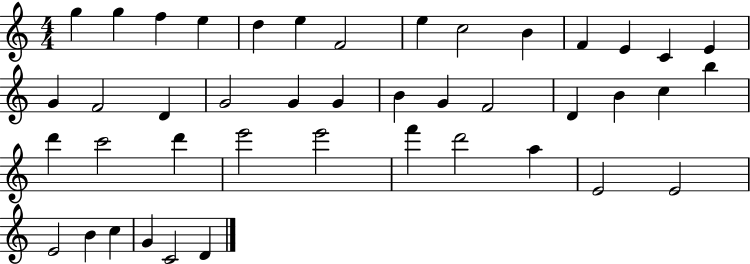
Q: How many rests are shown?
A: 0